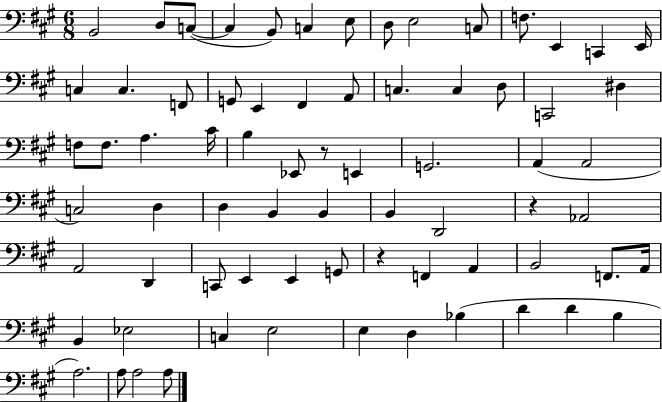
X:1
T:
M:6/8
L:1/8
K:A clef=bass
B,,4 D, (=C,- | =C,2 B,,) =C,2 E, | D, E,4 =C, | =F,3/2 E,,2 =C,,2 E,,/2 |
=C,2 =C,3 =F,, | =G,, E,,2 F,,2 A,, | =C,3 =C,2 D, | =C,,4 ^D,2 |
=F, =F,3/2 A,3 C/2 | B,2 _E,, z =E,,2 | =G,,6 | (A,,2 A,,4 |
=C,4) D,2 | D,2 B,,2 B,,2 | B,,2 D,,4 | z2 _A,,4 |
A,,4 D,,2 | =C,, E,,2 E,,2 =G,, | z2 =F,,2 A,,2 | B,,4 =F,,3/2 A,,/2 |
B,,2 _E,4 | =C,2 E,4 | E,2 D,2 (_B,2 | D2 D2 B,2 |
A,6) | A, A,4 A, |]